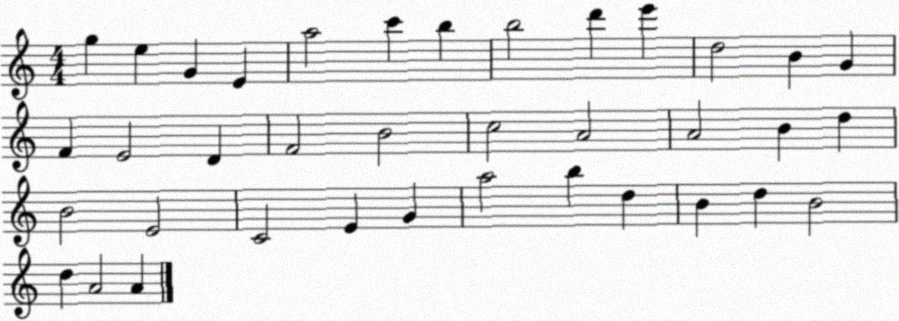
X:1
T:
M:4/4
L:1/8
K:C
g2 e2 G2 E2 | a4 c'2 b2 | b4 d'2 e'2 | d4 B2 G2 |
F2 E4 D2 | F4 B4 | c4 A4 | A4 B2 d2 |
B4 E4 | C4 E2 G2 | a4 b2 d2 | B2 d2 B4 |
d2 A4 A2 |]